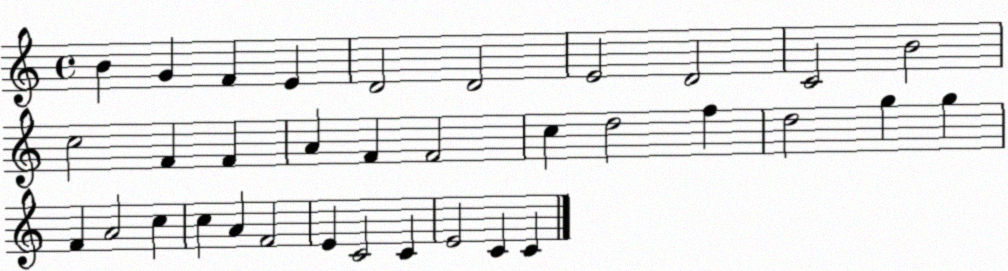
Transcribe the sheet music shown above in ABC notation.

X:1
T:
M:C
L:1/8
K:C
B2 G2 F2 E2 | D4 D4 | E4 D4 | C4 B4 |
c4 F2 F2 | A2 F2 F4 | c2 d4 f2 | d4 g2 g2 |
F2 A4 c2 | c2 A2 F4 | E2 C4 C2 | E4 C2 C2 |]